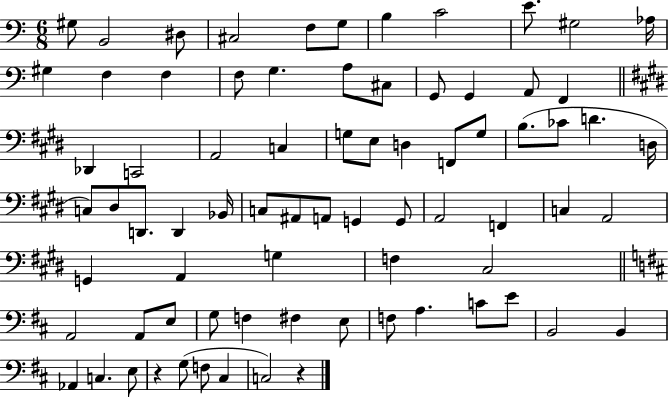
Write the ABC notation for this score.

X:1
T:
M:6/8
L:1/8
K:C clef=bass
^G, B,,4 ^D, | ^C,4 F, G, | B,2 C4 | E3/2 ^G,4 _A,/2 |
^G,2 F,2 F,2 | F, G,3 A, ^C, | G,, G,,2 A,, F,,2 ||
K:E clef=bass
_D,,2 =C,,4 | A,,4 =C,2 | =G, E, =D,2 =F,, =G, | (B,3/2 _C =D3 =D,/2 |
=C,) D, =D,,3/2 =D,,2 _B,,/2 | =C, ^A,, =A,, =G,,2 =G,, | A,,4 =F,,2 | =C,2 A,,4 |
=G,,2 A,,2 =G,2 | =F,2 C,4 ||
K:D clef=bass
A,,4 A,, E, | G, =F,2 ^F,2 E, | =F, A,3 =C E | B,,4 B,,2 |
_A,,2 =C,3 E, | z2 (G, =F, C,2 | =C,4) z2 |]